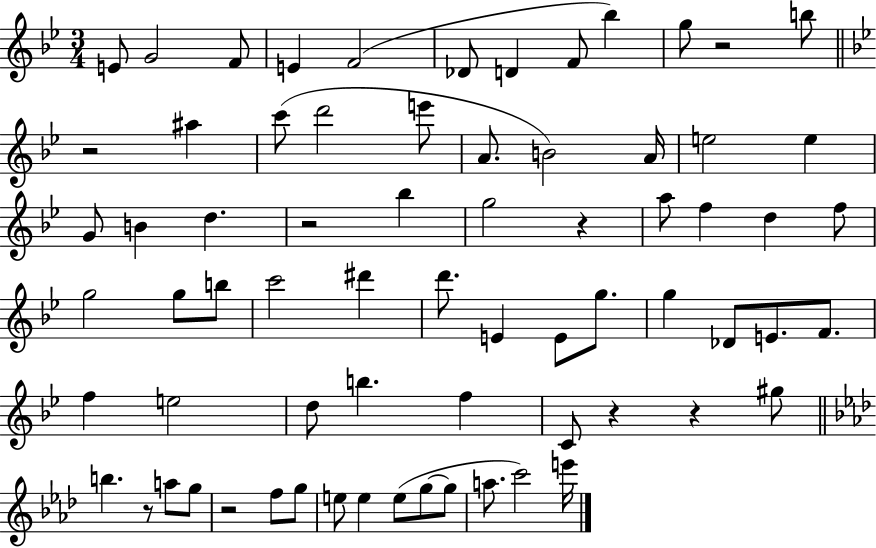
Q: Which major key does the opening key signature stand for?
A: Bb major